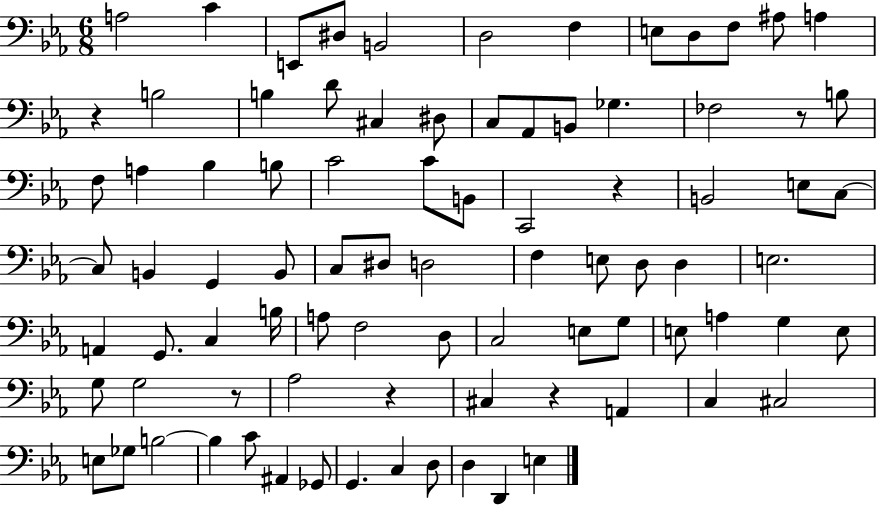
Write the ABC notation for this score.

X:1
T:
M:6/8
L:1/8
K:Eb clef=bass
=A,4 C2 | =E,, ^D, =B,,4 | D,4 F,2 | =E, D, F, ^A, =A,2 |
z2 =B,4 | =B,2 D ^C,2 ^D, | C, A,, =B,, _G,3 | _F,4 z =B, |
F, =A,2 B,2 =B, | C4 C =B,, | C,,4 z2 | =B,,4 =E, C,- |
C, =B,,2 G,,2 =B,, | C, ^D, =D,4 | F,2 =E, D, D,2 | =E,6 |
=A,,2 G,,3/2 C,2 =B,/2 | =A, F,4 D, | C,4 =E, G, | =E, =A,2 G,2 =E, |
G, G,4 z | A,4 z2 | ^C,2 z2 =A,,2 | C,2 ^C,4 |
=E, _G, =B,4- | =B,2 C ^A,,2 _G,, | G,,3 C,2 D, | D,2 D,,2 =E,2 |]